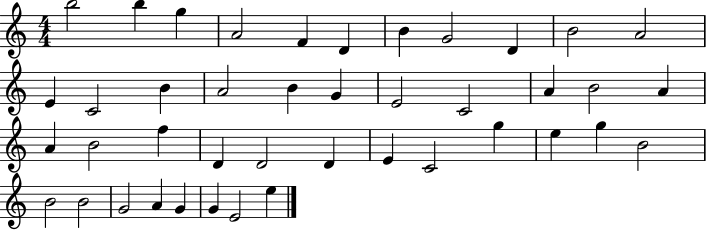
B5/h B5/q G5/q A4/h F4/q D4/q B4/q G4/h D4/q B4/h A4/h E4/q C4/h B4/q A4/h B4/q G4/q E4/h C4/h A4/q B4/h A4/q A4/q B4/h F5/q D4/q D4/h D4/q E4/q C4/h G5/q E5/q G5/q B4/h B4/h B4/h G4/h A4/q G4/q G4/q E4/h E5/q